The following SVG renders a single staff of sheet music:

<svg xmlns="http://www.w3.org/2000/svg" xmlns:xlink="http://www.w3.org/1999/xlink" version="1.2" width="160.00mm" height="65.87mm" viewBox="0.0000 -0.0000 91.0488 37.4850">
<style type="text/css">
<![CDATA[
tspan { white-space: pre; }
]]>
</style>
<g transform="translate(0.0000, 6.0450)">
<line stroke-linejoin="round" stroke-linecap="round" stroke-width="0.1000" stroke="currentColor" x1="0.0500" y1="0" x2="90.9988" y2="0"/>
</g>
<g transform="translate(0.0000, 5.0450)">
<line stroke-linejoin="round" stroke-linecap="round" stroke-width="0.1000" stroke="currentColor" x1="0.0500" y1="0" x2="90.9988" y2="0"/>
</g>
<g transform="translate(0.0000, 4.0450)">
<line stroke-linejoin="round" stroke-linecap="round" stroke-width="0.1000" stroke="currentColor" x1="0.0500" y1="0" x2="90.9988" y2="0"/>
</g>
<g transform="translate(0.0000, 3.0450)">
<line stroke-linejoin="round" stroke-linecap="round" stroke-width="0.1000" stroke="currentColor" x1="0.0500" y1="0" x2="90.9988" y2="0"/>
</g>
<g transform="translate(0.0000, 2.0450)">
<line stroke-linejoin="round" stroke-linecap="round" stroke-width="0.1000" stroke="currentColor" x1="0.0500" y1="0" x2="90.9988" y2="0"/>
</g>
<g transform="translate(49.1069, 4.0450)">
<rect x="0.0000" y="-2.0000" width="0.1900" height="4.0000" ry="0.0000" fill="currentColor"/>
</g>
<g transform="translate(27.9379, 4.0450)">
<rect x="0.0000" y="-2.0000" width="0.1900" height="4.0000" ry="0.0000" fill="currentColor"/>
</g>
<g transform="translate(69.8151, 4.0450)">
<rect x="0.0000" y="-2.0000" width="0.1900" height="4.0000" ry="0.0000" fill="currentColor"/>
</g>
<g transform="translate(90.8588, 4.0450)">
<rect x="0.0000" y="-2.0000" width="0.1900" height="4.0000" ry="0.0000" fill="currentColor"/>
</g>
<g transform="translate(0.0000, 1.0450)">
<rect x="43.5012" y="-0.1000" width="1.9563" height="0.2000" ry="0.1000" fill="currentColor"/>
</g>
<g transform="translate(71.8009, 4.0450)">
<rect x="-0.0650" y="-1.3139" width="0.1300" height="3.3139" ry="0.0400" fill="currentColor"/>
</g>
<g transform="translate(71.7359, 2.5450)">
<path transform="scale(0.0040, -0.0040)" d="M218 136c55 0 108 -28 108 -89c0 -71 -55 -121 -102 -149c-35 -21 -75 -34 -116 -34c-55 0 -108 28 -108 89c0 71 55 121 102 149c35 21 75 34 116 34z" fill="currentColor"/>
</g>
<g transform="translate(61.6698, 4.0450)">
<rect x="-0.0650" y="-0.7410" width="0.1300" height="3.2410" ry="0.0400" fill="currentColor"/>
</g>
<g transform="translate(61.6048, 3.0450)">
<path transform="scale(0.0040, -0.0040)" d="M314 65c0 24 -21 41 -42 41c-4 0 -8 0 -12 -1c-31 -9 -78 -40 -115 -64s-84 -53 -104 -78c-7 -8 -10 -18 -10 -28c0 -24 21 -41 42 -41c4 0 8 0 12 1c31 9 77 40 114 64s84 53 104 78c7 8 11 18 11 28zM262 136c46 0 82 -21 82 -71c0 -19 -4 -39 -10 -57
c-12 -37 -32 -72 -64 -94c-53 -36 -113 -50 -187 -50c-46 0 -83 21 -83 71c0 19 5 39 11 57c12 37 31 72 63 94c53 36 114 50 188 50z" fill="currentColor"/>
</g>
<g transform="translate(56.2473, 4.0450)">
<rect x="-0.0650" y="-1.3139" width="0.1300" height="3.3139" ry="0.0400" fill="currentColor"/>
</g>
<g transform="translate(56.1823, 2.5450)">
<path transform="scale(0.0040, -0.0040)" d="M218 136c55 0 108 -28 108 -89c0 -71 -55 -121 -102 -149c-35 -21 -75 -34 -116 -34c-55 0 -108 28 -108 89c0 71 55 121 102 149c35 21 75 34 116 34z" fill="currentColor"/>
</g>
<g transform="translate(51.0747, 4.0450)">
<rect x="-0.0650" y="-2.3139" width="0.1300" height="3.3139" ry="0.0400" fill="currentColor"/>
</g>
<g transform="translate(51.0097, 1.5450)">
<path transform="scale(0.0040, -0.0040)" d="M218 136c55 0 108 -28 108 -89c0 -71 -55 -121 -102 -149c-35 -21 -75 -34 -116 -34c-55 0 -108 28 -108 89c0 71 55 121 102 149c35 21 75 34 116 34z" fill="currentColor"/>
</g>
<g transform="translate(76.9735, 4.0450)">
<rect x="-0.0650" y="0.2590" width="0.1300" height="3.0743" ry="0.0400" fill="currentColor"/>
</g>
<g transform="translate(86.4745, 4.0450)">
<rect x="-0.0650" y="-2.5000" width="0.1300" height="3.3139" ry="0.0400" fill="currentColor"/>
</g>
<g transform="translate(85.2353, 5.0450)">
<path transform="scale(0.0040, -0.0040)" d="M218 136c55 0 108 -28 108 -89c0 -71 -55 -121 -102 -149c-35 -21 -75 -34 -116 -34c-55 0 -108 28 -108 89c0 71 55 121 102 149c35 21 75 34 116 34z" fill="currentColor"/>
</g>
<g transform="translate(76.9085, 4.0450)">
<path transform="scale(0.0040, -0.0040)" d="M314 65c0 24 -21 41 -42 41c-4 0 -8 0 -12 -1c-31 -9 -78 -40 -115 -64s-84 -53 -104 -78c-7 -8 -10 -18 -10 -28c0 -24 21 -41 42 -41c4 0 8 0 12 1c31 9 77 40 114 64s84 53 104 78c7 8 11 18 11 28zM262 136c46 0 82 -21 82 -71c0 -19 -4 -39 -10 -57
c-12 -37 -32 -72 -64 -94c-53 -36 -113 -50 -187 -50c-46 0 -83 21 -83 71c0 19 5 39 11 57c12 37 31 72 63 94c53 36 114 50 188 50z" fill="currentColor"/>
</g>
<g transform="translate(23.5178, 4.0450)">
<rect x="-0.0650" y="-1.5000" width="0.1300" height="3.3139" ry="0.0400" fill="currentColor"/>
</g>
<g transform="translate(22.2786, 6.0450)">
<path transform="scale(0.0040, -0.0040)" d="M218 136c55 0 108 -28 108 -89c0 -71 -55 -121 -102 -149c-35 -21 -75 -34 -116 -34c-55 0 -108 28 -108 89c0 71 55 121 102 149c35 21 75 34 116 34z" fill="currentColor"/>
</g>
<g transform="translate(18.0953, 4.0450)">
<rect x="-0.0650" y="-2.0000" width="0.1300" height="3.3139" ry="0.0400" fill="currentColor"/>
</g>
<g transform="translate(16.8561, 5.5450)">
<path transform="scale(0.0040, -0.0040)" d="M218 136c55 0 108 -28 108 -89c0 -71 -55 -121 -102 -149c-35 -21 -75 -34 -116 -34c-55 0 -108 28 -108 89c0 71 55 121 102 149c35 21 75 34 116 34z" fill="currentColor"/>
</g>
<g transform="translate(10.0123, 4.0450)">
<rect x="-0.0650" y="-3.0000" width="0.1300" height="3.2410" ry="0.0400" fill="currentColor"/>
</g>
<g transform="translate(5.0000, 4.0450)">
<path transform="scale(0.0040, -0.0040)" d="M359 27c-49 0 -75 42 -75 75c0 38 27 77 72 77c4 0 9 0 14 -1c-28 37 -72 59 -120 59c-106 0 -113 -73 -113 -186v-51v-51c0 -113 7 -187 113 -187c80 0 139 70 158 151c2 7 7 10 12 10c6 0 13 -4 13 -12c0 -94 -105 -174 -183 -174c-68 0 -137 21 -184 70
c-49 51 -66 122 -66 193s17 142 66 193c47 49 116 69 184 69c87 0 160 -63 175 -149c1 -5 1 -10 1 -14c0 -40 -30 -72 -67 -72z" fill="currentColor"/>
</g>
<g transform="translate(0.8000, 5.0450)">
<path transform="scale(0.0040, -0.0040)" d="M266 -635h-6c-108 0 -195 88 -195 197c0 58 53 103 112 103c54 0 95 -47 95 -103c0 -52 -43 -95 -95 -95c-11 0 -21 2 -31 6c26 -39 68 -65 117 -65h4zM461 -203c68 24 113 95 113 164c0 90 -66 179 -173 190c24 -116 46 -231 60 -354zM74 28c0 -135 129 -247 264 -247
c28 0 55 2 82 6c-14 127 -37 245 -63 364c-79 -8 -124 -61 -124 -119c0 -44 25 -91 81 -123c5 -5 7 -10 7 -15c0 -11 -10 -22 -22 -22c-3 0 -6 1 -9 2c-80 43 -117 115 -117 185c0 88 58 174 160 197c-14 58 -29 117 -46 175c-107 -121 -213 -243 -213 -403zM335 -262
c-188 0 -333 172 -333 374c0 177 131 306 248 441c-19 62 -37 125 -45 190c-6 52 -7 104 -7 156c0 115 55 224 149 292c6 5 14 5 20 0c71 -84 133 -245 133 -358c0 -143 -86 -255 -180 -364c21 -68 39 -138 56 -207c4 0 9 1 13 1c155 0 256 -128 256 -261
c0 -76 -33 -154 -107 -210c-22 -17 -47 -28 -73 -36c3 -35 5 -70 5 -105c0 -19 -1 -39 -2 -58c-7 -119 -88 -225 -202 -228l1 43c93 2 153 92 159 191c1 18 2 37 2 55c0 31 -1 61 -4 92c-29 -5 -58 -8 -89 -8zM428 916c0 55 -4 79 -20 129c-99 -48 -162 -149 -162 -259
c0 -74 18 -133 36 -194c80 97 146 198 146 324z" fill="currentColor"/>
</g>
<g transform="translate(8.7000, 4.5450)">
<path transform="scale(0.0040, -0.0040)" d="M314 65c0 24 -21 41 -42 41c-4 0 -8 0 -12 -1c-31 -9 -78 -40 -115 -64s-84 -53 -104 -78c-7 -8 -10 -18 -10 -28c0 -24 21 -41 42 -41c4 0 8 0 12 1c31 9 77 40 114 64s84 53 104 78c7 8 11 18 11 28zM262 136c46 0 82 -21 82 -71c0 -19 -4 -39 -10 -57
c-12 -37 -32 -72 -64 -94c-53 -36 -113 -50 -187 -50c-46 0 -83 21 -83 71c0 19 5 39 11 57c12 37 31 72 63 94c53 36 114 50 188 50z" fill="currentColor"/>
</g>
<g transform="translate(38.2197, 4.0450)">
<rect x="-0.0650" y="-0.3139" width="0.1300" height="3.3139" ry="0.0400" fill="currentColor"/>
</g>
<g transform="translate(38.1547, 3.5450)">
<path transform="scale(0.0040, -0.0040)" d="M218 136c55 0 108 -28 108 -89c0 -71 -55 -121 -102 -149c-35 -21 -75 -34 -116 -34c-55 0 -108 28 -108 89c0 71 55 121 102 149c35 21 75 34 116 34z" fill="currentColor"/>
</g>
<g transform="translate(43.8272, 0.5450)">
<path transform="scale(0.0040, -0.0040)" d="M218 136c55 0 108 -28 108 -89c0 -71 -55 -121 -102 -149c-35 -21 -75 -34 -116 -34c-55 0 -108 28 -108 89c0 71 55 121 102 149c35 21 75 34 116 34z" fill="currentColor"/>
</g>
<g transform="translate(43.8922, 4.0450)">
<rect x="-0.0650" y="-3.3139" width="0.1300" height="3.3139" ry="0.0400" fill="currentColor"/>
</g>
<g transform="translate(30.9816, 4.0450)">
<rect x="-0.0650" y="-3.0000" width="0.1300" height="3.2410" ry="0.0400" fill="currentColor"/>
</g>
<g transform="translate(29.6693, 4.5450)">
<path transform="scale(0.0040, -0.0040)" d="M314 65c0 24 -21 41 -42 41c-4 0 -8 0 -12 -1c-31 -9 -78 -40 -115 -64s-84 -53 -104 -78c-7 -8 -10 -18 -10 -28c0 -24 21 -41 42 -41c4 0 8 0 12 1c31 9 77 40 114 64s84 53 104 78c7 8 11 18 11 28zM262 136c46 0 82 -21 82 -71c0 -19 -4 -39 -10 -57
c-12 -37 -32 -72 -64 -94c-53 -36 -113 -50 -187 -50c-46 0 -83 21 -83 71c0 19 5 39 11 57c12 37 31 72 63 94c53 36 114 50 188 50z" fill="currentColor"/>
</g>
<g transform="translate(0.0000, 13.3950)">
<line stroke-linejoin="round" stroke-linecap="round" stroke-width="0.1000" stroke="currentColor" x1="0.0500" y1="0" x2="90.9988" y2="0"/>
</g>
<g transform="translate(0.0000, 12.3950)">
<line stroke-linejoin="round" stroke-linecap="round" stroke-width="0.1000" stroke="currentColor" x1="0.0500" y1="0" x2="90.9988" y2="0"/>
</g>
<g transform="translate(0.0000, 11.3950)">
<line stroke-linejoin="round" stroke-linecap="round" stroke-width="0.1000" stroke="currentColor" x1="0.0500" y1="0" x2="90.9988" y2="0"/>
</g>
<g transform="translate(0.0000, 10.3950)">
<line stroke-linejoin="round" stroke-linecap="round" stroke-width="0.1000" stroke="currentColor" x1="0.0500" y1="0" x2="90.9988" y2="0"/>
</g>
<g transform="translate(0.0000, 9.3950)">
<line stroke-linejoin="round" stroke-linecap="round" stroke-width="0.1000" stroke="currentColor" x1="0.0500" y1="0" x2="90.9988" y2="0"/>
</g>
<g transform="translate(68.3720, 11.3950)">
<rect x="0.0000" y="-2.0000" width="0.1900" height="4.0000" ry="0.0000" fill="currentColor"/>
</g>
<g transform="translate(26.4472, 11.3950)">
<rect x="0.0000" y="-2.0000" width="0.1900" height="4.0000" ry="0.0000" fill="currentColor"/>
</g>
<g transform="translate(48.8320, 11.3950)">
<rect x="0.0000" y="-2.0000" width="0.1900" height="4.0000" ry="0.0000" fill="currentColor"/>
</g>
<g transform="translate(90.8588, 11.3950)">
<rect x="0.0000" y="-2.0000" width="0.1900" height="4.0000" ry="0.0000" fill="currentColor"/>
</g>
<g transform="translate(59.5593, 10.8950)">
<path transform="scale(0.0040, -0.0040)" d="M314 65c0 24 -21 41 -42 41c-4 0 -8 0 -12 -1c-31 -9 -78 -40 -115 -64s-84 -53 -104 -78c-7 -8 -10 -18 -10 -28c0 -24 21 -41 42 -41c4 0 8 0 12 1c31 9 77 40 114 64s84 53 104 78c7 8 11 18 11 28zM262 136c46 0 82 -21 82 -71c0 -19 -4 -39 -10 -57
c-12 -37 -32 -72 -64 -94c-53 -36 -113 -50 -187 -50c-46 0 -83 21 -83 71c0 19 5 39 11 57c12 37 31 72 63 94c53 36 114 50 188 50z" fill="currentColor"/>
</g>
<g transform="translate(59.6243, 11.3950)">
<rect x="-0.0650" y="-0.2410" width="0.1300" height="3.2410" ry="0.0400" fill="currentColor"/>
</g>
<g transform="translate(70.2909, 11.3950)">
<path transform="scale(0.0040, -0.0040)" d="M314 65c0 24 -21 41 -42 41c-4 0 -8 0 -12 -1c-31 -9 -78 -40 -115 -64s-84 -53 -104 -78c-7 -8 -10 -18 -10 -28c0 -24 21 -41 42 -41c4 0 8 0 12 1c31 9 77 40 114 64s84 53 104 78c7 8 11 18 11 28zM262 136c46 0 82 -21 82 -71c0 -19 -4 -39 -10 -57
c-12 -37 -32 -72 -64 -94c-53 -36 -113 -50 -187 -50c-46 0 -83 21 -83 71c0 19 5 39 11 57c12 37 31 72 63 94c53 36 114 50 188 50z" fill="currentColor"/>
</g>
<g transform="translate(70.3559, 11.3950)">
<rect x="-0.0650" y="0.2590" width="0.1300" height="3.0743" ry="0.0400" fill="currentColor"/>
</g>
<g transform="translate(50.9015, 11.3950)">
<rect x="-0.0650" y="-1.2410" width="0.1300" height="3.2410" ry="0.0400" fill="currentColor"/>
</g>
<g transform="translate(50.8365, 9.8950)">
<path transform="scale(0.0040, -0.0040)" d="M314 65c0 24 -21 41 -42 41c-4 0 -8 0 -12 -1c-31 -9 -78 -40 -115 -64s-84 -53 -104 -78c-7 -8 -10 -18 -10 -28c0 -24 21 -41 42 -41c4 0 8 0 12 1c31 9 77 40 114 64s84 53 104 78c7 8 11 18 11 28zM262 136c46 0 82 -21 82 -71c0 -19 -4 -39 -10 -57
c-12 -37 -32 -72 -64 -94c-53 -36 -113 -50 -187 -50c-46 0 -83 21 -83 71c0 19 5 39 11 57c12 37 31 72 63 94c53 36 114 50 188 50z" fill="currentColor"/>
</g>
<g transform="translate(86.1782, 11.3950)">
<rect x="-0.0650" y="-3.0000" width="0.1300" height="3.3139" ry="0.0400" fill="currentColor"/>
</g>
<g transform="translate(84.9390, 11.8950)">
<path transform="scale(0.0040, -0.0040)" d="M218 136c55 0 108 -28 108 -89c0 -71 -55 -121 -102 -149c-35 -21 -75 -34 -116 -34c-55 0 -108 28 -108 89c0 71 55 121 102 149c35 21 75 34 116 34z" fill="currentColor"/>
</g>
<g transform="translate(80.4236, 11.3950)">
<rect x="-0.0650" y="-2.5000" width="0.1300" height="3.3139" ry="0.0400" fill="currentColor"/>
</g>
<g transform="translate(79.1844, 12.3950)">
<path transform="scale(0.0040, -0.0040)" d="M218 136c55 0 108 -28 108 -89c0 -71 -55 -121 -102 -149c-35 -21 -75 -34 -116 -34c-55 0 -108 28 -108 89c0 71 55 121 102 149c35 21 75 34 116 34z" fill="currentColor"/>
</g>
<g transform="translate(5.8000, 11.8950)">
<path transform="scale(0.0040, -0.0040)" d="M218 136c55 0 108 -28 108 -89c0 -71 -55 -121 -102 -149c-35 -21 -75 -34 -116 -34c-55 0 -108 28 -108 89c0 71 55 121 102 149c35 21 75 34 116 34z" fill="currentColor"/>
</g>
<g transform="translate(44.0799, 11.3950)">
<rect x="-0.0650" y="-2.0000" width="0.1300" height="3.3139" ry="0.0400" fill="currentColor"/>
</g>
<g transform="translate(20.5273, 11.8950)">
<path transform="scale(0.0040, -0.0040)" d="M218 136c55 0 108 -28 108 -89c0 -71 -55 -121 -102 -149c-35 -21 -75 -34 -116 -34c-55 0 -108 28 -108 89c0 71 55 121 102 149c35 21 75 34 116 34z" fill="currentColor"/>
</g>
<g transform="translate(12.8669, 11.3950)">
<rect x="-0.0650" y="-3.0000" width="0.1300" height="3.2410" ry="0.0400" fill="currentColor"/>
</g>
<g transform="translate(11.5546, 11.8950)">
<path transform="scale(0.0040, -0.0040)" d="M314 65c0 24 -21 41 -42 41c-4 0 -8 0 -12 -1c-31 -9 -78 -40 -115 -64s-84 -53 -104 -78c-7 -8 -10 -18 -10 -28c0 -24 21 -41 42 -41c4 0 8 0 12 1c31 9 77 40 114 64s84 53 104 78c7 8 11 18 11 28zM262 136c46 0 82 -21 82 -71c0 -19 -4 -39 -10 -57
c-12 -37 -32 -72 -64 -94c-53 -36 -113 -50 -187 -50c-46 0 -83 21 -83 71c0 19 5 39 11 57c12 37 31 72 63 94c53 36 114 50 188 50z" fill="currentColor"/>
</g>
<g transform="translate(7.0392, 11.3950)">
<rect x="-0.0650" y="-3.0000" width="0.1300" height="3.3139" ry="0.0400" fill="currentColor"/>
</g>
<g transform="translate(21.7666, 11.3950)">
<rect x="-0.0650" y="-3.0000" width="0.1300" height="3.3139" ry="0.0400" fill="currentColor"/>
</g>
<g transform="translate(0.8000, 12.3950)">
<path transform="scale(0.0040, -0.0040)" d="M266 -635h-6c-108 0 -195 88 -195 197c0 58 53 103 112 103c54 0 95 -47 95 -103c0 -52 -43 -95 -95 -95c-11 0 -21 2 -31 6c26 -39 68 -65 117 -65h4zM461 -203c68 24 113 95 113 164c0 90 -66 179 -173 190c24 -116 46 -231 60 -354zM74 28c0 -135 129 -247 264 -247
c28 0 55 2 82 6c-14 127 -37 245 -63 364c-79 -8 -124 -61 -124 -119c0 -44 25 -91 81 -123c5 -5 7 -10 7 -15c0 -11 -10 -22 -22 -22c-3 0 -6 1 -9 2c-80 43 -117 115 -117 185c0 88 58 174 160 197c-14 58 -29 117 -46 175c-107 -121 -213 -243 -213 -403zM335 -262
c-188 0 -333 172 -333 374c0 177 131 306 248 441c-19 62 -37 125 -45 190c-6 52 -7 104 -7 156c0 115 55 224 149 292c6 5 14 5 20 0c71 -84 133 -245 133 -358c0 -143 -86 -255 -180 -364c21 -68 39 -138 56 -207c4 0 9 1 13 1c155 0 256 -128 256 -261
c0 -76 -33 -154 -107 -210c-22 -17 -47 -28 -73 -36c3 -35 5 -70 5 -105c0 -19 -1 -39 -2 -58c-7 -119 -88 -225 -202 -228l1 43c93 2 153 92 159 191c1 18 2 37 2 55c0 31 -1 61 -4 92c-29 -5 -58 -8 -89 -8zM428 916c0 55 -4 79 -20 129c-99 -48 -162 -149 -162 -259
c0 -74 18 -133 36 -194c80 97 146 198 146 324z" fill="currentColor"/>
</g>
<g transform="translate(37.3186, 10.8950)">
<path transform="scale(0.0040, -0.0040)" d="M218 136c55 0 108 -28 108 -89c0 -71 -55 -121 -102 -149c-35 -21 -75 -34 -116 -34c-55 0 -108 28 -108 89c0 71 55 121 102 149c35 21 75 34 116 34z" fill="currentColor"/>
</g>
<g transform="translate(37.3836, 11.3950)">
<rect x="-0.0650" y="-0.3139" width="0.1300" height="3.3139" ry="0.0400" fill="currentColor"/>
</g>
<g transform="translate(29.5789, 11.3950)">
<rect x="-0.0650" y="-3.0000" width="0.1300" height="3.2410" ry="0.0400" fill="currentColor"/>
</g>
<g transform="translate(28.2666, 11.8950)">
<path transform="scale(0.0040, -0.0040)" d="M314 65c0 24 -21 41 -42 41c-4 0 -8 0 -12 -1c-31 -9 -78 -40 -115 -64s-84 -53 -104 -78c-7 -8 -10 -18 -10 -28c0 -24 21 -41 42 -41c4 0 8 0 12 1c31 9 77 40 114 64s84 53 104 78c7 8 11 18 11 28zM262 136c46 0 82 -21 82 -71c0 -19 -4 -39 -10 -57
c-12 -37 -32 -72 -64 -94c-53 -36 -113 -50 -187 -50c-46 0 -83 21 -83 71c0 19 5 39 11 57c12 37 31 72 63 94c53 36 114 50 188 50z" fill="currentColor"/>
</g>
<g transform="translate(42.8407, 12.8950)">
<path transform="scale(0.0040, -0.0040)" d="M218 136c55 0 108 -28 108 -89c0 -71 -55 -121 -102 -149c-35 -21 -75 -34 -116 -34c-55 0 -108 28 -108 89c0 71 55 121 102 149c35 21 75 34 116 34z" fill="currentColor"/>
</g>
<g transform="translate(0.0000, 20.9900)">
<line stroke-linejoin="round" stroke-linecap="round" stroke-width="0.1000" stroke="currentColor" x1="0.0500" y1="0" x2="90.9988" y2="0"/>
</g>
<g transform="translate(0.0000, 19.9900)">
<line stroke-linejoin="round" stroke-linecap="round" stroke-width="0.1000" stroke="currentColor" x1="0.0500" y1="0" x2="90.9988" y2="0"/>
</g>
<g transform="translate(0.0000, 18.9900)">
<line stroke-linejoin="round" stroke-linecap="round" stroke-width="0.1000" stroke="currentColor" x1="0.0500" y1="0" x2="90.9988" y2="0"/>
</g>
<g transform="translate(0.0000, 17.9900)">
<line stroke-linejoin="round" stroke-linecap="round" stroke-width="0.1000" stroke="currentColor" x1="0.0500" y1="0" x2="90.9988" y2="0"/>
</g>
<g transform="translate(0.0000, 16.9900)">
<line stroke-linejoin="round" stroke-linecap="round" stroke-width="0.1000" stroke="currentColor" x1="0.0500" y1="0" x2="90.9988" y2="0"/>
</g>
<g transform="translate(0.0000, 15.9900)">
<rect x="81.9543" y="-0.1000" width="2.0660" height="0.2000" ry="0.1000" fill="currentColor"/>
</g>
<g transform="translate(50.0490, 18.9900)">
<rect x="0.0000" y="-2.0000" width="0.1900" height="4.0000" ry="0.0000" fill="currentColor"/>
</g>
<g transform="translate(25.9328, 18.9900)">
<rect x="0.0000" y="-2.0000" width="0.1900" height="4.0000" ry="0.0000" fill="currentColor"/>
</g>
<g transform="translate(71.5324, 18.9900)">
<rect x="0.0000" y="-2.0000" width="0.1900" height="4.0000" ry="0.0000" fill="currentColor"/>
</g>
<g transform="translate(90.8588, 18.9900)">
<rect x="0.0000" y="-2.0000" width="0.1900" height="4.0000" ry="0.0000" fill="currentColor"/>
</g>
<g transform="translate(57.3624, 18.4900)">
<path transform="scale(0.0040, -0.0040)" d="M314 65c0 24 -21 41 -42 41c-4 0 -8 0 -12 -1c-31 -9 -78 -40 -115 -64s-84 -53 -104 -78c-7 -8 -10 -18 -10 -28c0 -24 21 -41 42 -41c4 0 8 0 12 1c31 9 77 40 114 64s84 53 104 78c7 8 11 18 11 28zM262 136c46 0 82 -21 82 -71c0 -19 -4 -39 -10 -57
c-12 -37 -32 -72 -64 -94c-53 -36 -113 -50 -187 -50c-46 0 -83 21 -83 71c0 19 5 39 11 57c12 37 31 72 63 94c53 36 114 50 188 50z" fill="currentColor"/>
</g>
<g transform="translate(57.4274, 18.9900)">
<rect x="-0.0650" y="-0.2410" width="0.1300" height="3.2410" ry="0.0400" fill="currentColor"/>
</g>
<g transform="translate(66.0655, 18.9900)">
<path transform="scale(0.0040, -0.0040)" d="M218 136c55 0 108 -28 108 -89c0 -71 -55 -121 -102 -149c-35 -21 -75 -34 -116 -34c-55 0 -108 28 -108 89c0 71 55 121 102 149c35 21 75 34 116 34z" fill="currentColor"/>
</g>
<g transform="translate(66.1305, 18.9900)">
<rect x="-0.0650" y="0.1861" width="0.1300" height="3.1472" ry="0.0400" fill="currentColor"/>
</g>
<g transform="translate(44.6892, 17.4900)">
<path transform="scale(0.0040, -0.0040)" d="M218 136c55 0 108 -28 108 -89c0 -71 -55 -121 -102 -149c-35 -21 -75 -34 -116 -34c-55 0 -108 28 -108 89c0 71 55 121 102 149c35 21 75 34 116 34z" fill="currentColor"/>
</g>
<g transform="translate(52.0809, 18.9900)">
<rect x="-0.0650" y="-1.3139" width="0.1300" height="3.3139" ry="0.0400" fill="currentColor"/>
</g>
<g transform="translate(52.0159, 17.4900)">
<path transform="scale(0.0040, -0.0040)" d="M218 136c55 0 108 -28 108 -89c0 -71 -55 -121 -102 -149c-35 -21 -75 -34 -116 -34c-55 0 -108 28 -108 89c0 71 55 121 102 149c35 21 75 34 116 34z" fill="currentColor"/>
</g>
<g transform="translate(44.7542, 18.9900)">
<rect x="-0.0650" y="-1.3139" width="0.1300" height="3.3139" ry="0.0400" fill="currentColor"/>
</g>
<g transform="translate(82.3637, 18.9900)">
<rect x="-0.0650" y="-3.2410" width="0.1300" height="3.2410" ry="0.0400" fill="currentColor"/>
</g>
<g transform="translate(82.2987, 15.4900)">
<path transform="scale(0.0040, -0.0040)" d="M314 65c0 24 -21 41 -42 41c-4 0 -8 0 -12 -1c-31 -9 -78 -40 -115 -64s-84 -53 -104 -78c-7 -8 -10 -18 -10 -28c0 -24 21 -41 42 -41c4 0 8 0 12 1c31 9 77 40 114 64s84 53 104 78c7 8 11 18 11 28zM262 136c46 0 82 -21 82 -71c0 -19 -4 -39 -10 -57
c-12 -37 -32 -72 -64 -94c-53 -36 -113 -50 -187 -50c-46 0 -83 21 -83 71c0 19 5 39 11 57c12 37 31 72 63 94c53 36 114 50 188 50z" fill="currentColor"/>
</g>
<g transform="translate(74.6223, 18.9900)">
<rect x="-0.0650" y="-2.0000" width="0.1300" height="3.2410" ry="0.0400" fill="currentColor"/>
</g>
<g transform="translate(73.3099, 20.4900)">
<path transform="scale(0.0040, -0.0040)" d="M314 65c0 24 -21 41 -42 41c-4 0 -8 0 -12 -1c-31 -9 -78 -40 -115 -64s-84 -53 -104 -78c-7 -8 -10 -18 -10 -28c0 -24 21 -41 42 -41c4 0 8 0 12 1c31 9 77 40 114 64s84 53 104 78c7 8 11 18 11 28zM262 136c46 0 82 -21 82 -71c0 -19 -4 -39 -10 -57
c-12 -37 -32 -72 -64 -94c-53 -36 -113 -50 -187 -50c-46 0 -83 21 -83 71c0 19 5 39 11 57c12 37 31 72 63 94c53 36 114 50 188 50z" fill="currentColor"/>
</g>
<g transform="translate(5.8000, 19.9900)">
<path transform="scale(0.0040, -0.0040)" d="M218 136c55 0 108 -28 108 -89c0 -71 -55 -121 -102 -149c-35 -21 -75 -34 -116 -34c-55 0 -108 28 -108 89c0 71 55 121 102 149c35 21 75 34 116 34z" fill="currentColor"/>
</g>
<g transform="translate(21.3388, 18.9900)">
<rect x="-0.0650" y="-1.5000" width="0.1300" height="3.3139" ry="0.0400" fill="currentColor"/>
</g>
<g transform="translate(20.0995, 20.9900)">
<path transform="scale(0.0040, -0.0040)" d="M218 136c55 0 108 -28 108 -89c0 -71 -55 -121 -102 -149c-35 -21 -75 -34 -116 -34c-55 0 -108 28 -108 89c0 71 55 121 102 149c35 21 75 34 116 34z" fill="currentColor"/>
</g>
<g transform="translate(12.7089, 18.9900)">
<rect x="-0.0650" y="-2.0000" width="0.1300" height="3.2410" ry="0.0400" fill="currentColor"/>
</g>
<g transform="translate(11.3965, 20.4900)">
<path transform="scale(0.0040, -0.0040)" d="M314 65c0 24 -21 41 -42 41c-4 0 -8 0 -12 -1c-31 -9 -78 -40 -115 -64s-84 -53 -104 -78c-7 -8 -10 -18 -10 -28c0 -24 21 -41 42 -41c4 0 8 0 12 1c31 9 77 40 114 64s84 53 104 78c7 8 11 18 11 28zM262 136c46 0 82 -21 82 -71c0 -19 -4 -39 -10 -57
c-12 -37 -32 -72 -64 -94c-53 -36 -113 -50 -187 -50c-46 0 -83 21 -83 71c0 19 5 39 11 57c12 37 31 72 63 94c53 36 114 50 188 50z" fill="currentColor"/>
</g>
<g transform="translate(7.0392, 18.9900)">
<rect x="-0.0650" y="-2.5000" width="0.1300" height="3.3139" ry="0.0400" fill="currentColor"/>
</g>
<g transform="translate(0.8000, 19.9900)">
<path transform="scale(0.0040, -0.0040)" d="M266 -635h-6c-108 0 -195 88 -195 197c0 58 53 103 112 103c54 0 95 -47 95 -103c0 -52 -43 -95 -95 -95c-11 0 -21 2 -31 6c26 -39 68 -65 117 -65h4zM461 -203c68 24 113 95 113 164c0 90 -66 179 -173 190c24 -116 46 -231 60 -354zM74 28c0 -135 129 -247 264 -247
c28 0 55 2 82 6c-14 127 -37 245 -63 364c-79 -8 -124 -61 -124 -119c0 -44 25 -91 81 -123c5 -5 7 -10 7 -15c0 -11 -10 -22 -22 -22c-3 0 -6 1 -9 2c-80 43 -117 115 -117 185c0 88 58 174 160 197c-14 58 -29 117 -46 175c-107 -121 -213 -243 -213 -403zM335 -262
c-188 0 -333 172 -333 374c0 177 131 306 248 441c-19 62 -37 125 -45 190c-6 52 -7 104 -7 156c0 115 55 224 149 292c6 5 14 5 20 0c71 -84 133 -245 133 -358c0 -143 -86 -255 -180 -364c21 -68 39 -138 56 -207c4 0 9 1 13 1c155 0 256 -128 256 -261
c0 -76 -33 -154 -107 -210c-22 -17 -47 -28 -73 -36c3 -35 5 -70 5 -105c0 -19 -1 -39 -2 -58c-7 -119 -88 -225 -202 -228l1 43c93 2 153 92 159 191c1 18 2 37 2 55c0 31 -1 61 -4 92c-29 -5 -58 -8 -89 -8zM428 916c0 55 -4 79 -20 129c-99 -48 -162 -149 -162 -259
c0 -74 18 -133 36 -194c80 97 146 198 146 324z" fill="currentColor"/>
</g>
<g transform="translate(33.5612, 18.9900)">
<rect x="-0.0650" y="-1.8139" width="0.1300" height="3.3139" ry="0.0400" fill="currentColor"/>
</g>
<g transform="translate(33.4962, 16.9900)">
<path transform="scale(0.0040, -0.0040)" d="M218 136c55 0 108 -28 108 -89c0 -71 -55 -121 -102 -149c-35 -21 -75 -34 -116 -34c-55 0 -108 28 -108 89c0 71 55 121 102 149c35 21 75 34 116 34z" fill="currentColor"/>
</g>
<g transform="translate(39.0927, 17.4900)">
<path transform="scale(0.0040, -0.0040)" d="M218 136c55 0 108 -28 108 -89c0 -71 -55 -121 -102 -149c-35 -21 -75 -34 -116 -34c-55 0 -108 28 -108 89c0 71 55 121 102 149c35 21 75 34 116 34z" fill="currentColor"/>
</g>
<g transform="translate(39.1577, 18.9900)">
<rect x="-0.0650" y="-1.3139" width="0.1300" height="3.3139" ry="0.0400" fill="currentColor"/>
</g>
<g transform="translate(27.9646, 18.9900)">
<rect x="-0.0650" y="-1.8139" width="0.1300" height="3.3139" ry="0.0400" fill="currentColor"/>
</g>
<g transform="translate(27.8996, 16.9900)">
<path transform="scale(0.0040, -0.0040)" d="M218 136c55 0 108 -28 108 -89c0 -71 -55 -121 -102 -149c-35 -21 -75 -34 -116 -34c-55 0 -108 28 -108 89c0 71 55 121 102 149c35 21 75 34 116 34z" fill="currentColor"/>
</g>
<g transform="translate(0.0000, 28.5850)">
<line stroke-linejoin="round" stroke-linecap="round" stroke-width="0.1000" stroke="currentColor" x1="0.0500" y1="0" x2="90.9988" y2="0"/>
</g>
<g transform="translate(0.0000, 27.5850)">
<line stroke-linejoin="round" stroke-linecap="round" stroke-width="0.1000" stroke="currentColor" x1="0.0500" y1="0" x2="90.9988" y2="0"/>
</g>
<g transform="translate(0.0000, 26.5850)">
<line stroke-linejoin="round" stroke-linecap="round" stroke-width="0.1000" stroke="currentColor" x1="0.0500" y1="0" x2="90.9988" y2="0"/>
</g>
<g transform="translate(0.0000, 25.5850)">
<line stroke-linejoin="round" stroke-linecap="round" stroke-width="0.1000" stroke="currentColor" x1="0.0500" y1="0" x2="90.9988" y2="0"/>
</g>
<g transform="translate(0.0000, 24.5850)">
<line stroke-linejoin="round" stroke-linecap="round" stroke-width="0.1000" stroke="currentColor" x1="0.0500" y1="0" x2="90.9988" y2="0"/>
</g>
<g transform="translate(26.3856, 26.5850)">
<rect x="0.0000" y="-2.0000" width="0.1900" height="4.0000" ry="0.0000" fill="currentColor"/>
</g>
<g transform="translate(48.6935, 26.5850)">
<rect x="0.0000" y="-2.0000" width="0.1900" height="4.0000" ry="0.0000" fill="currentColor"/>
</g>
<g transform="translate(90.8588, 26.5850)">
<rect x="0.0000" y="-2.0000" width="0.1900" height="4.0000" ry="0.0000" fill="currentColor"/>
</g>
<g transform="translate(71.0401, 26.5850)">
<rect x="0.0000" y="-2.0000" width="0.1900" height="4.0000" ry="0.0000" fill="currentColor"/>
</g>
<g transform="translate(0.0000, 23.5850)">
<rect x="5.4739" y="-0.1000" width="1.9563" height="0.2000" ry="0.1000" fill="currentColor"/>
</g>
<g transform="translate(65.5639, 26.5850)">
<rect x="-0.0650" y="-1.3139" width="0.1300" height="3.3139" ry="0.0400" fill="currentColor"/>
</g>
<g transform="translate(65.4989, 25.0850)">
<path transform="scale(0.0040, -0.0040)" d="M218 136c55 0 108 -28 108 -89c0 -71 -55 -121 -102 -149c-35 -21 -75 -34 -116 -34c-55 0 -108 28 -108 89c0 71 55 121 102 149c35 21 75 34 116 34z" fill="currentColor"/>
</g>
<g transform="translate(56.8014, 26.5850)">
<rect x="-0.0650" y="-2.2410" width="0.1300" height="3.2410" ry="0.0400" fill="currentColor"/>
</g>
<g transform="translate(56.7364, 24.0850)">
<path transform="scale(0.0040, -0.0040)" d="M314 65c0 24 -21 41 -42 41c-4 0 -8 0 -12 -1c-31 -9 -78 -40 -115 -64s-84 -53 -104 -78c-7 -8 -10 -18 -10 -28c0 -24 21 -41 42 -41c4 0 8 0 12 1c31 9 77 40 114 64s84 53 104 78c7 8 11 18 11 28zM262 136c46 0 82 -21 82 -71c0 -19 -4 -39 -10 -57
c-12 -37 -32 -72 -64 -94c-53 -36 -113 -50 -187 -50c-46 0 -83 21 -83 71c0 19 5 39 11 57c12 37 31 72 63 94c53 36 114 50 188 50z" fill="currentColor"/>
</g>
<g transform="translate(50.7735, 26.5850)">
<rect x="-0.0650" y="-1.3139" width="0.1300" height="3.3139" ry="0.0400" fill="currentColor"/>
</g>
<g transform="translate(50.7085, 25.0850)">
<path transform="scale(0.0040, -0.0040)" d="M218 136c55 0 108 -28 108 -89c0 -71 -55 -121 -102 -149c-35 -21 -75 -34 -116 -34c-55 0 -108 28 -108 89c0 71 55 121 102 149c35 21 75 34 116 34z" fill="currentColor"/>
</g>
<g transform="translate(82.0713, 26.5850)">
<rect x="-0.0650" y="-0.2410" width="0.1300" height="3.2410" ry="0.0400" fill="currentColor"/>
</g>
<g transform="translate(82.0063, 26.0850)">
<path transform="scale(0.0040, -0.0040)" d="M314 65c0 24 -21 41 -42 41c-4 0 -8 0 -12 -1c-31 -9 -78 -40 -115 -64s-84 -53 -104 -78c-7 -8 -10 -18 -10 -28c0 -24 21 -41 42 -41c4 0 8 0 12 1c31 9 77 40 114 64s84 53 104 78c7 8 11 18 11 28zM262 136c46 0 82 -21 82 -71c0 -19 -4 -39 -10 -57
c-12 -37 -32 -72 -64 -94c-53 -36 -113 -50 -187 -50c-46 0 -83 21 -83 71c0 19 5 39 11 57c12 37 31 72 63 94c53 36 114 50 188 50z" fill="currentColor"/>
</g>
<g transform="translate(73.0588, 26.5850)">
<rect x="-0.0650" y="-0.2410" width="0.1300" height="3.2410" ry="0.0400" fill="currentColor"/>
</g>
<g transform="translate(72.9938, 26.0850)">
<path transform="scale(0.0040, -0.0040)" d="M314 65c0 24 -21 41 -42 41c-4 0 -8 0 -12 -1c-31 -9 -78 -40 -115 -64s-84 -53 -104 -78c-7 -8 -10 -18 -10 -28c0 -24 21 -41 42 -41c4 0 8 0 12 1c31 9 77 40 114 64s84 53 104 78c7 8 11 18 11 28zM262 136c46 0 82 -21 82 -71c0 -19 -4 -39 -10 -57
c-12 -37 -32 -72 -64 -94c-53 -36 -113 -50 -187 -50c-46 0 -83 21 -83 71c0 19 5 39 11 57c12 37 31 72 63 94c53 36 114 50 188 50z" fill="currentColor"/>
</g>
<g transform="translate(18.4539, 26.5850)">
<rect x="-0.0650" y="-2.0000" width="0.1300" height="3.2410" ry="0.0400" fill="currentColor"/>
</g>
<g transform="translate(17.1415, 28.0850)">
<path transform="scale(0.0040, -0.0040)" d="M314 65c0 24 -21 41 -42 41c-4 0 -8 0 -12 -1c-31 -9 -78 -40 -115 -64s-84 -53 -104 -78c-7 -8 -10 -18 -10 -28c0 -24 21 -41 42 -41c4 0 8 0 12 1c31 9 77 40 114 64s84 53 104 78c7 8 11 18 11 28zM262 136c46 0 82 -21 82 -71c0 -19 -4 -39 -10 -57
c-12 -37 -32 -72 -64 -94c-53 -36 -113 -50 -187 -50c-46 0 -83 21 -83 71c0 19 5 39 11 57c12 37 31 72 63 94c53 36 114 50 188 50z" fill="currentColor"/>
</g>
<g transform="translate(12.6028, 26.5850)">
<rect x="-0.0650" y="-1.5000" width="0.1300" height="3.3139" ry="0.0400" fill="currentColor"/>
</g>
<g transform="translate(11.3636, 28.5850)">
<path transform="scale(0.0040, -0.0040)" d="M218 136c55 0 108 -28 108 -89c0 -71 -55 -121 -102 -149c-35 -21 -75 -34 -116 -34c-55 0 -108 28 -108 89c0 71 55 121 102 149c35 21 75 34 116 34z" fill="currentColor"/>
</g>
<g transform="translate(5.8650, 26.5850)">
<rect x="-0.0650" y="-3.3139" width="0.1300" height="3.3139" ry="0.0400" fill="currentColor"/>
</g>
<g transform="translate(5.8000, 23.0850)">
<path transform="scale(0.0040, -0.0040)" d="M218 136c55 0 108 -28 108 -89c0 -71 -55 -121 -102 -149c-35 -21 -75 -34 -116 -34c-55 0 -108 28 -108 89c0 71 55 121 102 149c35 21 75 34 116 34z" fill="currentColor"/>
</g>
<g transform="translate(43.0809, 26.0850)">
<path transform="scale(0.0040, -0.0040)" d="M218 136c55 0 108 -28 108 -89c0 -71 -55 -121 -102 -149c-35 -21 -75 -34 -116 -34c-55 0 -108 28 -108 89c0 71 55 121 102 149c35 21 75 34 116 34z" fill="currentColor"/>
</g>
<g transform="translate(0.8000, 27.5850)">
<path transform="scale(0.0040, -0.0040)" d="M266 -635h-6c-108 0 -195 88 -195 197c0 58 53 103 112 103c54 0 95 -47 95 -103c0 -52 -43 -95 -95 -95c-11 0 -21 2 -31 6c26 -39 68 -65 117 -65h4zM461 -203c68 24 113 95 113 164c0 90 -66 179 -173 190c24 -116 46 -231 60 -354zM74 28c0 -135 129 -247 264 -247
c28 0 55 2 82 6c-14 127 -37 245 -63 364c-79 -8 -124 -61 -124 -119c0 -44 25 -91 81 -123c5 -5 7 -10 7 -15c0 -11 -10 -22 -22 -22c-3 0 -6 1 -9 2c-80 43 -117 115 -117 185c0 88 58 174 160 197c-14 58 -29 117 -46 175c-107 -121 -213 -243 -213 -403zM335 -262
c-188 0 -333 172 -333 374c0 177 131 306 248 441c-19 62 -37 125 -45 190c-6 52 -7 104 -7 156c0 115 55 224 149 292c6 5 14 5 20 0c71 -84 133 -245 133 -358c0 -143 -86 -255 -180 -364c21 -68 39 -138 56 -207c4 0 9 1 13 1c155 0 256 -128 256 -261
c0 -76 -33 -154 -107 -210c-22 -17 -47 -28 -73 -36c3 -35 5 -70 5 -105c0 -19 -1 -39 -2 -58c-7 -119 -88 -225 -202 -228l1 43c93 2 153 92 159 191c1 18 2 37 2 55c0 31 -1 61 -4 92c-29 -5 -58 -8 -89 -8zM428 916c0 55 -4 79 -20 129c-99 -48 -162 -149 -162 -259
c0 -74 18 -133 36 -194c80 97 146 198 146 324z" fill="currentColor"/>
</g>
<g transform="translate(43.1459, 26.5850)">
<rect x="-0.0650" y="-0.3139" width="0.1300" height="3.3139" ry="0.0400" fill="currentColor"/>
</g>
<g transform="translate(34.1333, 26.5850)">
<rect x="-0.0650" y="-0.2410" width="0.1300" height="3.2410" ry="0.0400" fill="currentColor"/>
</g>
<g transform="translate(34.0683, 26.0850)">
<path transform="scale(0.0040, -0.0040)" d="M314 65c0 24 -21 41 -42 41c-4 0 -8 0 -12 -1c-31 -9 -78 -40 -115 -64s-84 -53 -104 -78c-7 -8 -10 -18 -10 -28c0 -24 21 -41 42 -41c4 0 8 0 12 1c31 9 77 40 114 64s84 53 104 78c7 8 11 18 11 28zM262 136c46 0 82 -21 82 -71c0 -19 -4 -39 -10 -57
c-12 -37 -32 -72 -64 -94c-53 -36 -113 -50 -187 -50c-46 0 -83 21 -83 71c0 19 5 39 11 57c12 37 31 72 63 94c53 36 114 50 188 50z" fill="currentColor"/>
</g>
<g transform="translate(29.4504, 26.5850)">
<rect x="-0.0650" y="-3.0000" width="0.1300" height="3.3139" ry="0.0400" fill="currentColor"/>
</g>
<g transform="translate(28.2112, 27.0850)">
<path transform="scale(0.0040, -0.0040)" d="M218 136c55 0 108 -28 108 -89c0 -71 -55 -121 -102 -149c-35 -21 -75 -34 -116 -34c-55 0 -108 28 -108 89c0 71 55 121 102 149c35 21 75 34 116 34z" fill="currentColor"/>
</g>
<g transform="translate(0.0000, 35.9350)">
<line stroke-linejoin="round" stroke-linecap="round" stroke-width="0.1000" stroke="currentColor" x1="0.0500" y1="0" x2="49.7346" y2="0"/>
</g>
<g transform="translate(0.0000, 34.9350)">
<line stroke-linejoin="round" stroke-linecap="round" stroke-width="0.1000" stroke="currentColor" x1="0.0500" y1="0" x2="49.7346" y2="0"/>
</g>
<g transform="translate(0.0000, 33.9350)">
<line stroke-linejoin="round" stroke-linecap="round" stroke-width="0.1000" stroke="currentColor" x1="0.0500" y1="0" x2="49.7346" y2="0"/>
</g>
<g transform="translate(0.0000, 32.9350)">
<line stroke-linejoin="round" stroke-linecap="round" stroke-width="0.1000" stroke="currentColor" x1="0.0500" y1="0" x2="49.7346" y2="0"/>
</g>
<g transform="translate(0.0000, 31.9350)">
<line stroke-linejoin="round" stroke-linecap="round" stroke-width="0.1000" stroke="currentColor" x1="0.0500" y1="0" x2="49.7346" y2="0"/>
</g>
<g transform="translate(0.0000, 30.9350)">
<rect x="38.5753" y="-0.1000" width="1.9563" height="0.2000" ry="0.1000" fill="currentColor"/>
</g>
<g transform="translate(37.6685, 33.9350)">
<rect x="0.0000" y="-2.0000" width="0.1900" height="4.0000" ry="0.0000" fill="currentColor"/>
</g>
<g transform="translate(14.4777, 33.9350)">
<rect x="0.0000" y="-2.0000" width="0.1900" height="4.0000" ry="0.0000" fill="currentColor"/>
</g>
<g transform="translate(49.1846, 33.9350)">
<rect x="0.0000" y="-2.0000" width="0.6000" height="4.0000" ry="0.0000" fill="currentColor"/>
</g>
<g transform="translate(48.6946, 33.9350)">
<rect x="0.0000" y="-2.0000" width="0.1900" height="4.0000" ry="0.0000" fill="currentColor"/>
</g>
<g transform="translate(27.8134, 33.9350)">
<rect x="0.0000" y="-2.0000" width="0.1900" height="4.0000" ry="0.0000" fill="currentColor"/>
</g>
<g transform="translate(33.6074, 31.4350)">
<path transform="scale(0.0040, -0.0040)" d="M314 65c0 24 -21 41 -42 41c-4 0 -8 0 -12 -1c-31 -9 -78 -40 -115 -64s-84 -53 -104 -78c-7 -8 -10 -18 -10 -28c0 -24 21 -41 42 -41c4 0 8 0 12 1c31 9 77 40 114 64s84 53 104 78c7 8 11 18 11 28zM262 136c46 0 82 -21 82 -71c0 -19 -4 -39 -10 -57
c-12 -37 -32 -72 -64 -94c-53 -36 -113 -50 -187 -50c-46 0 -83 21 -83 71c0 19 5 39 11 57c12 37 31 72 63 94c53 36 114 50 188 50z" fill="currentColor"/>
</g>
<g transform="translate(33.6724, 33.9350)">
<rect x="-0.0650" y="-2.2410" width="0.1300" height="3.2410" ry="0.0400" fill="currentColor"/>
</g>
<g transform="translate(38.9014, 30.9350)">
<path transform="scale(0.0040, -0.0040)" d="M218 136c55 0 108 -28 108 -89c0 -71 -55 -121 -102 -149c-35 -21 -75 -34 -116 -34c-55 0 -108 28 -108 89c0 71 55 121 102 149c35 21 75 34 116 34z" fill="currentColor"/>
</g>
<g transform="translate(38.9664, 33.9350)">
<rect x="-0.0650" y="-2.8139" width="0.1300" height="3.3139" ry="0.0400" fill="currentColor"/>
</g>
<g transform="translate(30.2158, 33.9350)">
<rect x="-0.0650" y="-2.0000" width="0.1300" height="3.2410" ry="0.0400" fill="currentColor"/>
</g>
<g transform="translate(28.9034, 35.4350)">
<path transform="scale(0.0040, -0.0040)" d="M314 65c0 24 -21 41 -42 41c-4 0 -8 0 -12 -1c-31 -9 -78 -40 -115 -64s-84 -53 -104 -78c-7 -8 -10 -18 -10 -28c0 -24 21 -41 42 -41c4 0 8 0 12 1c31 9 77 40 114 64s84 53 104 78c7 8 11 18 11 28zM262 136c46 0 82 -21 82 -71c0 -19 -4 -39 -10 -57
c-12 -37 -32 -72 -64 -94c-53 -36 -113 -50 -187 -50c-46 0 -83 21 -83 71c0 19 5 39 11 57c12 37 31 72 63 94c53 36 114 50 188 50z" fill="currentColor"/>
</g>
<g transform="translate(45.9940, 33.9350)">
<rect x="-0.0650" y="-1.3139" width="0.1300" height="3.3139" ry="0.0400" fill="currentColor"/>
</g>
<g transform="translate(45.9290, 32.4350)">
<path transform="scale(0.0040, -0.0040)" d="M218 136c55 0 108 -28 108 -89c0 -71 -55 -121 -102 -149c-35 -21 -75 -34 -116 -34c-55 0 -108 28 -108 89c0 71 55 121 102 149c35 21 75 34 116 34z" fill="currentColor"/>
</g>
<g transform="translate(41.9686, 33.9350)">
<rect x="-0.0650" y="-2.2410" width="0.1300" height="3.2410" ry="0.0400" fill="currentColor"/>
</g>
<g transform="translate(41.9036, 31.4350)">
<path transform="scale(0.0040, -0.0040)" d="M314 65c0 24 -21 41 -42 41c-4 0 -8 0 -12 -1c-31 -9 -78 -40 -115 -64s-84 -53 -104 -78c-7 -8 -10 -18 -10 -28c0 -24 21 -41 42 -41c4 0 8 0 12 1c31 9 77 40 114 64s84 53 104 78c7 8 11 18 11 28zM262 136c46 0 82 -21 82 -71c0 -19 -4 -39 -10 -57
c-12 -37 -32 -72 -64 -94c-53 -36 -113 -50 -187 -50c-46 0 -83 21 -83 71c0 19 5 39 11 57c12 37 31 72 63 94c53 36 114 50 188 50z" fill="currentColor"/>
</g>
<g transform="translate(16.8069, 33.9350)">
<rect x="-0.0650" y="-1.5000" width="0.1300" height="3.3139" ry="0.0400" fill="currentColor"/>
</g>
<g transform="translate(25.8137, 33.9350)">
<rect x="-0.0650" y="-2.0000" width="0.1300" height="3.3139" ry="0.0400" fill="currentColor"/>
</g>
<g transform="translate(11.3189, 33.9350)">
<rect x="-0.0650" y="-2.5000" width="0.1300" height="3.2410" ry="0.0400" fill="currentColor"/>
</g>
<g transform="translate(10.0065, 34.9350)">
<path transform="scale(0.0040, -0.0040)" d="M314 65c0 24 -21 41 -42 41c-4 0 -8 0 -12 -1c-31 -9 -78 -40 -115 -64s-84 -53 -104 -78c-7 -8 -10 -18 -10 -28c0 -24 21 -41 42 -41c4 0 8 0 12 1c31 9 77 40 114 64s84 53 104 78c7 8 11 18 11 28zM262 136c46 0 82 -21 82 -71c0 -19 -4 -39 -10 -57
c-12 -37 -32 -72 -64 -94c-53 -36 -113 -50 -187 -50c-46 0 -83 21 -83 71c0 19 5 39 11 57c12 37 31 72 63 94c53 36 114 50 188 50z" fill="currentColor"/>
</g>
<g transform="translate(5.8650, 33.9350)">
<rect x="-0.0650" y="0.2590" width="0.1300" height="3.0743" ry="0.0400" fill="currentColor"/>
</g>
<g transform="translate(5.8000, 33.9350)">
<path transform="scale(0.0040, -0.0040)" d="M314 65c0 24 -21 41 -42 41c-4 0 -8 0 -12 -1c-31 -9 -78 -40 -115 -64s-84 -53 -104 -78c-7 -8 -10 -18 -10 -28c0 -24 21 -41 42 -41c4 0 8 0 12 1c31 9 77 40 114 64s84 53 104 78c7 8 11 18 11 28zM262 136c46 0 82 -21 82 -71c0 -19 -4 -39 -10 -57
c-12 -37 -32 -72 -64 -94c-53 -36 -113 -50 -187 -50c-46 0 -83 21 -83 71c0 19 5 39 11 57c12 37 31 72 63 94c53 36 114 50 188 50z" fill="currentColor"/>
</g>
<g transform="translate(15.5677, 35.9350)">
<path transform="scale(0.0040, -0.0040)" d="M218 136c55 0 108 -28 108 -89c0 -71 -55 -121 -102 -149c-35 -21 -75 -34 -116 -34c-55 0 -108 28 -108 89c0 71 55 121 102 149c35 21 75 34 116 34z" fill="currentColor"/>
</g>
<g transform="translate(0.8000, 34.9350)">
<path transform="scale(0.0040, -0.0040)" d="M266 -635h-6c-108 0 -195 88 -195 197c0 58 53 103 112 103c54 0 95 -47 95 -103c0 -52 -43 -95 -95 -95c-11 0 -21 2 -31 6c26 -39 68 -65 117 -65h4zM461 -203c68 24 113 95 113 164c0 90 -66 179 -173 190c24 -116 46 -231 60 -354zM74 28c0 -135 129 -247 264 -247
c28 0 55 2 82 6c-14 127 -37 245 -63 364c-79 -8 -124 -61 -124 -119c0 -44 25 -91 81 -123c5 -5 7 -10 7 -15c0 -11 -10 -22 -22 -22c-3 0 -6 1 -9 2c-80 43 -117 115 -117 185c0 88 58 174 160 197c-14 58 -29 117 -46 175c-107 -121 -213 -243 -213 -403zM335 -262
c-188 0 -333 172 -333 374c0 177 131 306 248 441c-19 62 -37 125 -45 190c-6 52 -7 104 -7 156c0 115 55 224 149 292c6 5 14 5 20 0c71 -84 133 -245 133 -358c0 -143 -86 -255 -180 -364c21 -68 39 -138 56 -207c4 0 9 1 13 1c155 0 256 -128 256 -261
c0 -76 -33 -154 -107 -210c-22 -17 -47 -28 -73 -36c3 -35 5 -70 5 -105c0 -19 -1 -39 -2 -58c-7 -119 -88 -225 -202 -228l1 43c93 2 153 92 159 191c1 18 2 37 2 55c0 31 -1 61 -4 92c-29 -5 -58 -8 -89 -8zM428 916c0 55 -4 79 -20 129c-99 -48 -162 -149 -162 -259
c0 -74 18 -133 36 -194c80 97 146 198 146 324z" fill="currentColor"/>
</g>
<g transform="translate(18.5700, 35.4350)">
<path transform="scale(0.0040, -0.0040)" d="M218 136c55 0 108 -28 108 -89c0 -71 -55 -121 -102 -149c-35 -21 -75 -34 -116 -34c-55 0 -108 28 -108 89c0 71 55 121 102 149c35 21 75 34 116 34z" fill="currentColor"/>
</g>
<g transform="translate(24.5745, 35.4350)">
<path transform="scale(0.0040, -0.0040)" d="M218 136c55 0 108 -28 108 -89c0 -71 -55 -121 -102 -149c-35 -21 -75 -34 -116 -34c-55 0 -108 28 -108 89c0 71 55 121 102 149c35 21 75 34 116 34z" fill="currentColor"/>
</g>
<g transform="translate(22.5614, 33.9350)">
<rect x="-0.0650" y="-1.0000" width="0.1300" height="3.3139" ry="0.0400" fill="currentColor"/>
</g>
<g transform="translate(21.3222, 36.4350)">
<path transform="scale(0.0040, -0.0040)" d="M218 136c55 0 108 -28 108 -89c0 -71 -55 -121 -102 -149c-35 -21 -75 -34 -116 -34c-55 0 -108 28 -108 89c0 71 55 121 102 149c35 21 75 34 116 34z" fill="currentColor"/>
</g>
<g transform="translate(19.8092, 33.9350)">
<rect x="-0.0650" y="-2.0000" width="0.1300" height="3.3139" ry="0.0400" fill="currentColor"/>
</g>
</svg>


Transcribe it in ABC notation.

X:1
T:
M:C
L:1/8
K:C
A4 F2 E2 | A4 c2 b2 | g2 e2 d4 | e2 B4 G2 |
A2 A4 A2 | A4 c2 F2 | e4 c4 | B4 G2 A2 |
G2 F4 E2 | f2 f2 e2 e2 | e2 c4 B2 | F4 b4 |
b2 E2 F4 | A2 c4 c2 | e2 g4 e2 | c4 c4 |
B4 G4 | E2 F2 D2 F2 | F4 g4 | a2 g4 e2 |]